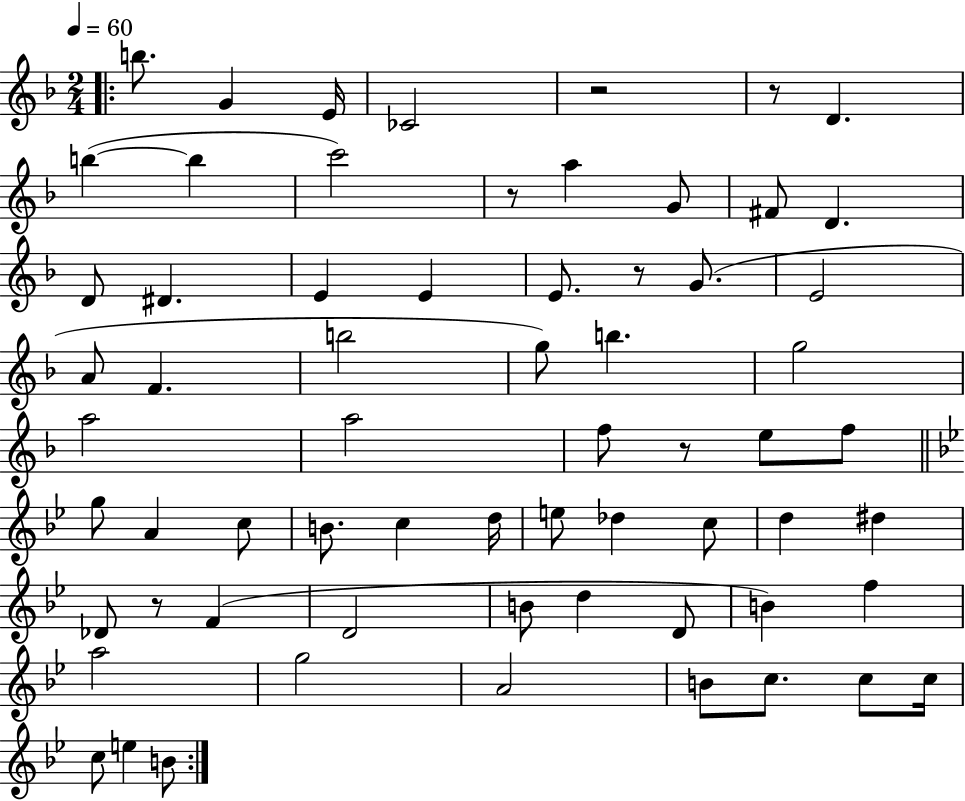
B5/e. G4/q E4/s Cb4/h R/h R/e D4/q. B5/q B5/q C6/h R/e A5/q G4/e F#4/e D4/q. D4/e D#4/q. E4/q E4/q E4/e. R/e G4/e. E4/h A4/e F4/q. B5/h G5/e B5/q. G5/h A5/h A5/h F5/e R/e E5/e F5/e G5/e A4/q C5/e B4/e. C5/q D5/s E5/e Db5/q C5/e D5/q D#5/q Db4/e R/e F4/q D4/h B4/e D5/q D4/e B4/q F5/q A5/h G5/h A4/h B4/e C5/e. C5/e C5/s C5/e E5/q B4/e